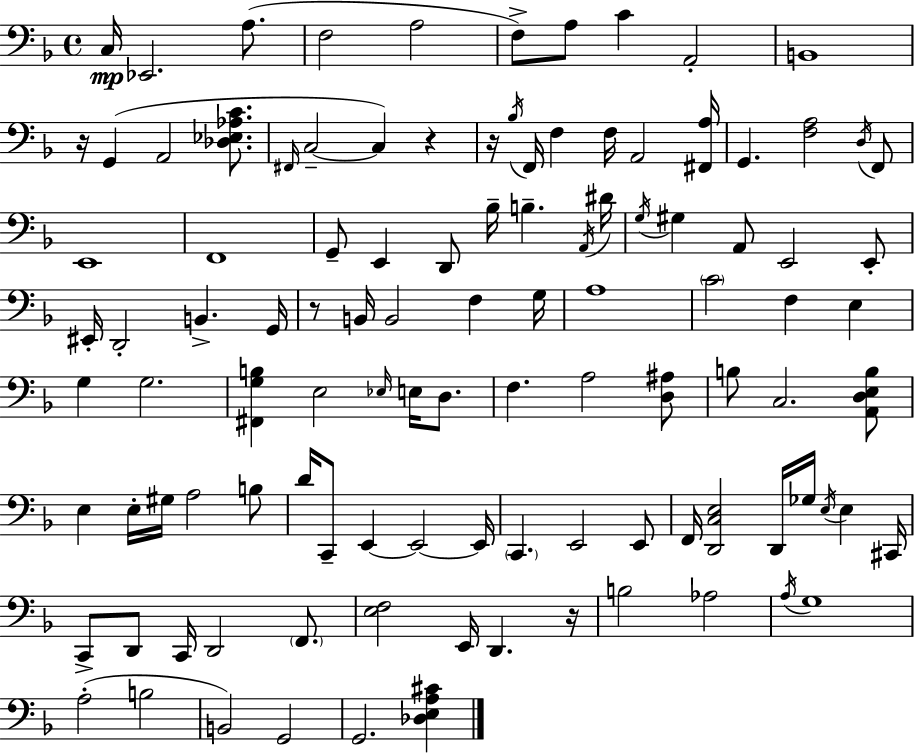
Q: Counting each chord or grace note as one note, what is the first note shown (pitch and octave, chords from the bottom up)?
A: C3